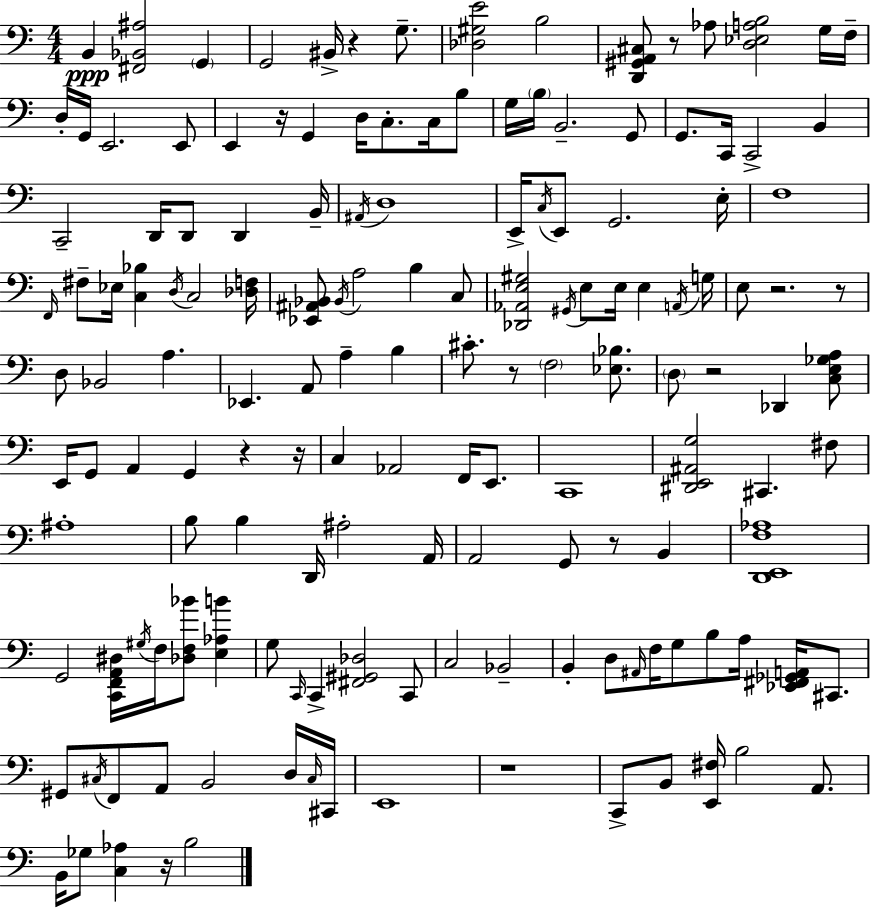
B2/q [F#2,Bb2,A#3]/h G2/q G2/h B#2/s R/q G3/e. [Db3,G#3,E4]/h B3/h [D2,G#2,A2,C#3]/e R/e Ab3/e [D3,Eb3,A3,B3]/h G3/s F3/s D3/s G2/s E2/h. E2/e E2/q R/s G2/q D3/s C3/e. C3/s B3/e G3/s B3/s B2/h. G2/e G2/e. C2/s C2/h B2/q C2/h D2/s D2/e D2/q B2/s {A#2/s} D3/w E2/s {C3/s} E2/e G2/h. E3/s F3/w {F2/s} F#3/e Eb3/s [C3,Bb3]/q {D3/s} C3/h [Db3,F3]/s [Eb2,A#2,Bb2]/e {Bb2/s} A3/h B3/q C3/e [Db2,Ab2,E3,G#3]/h {G#2/s} E3/e E3/s E3/q {A2/s} G3/s E3/e R/h. R/e D3/e Bb2/h A3/q. Eb2/q. A2/e A3/q B3/q C#4/e. R/e F3/h [Eb3,Bb3]/e. D3/e R/h Db2/q [C3,E3,Gb3,A3]/e E2/s G2/e A2/q G2/q R/q R/s C3/q Ab2/h F2/s E2/e. C2/w [D#2,E2,A#2,G3]/h C#2/q. F#3/e A#3/w B3/e B3/q D2/s A#3/h A2/s A2/h G2/e R/e B2/q [D2,E2,F3,Ab3]/w G2/h [C2,F2,A2,D#3]/s {G#3/s} F3/s [Db3,F3,Bb4]/e [E3,Ab3,B4]/q G3/e {C2/s} C2/q [F#2,G#2,Db3]/h C2/e C3/h Bb2/h B2/q D3/e {A#2/s} F3/s G3/e B3/e A3/s [Eb2,F#2,Gb2,A2]/s C#2/e. G#2/e {C#3/s} F2/e A2/e B2/h D3/s {C#3/s} C#2/s E2/w R/w C2/e B2/e [E2,F#3]/s B3/h A2/e. B2/s Gb3/e [C3,Ab3]/q R/s B3/h